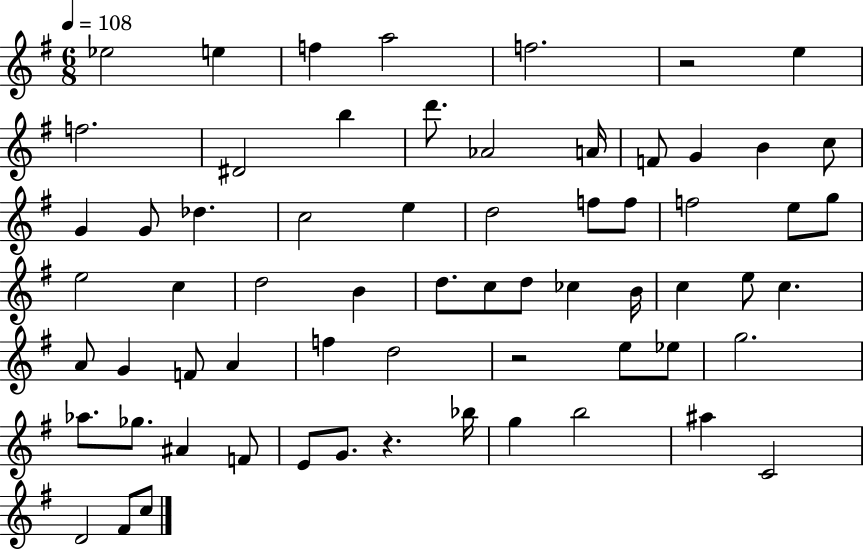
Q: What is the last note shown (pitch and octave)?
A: C5